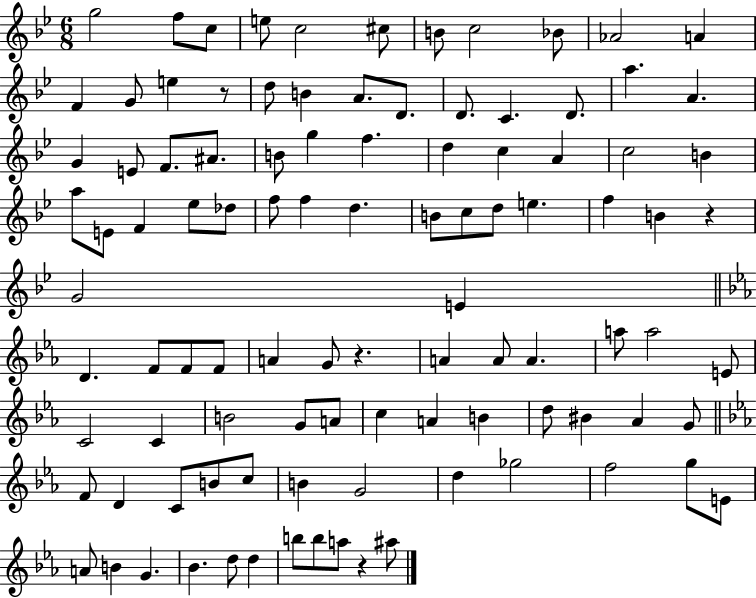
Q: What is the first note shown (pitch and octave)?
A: G5